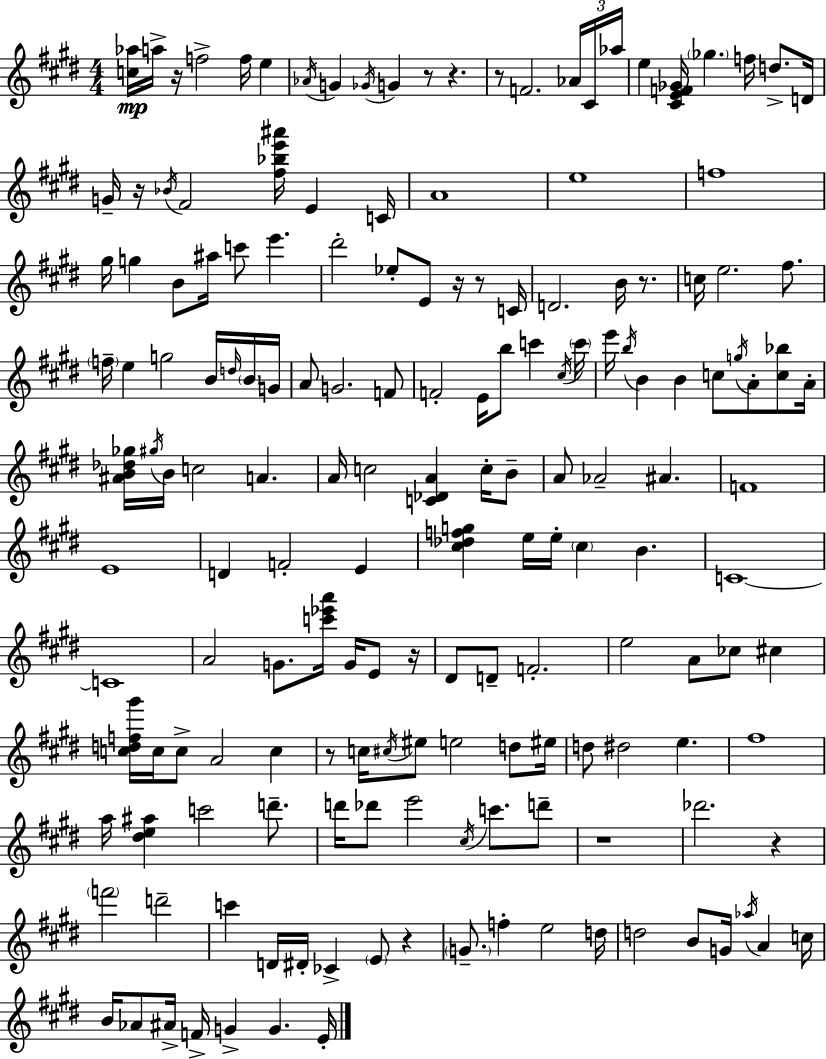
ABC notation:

X:1
T:
M:4/4
L:1/8
K:E
!mp![=c_a]/2 !accent!=a/2 z/2 !accent!=f4 =f/2 e2 | {/_A/2} =G2 {/_G/2} =G2 z z3 | z =F6 (3_A/2 C/2 _a/2 | e2 [CE=F_G]/2 _g3 =f/2 !accent!=d3/2 =D/2 |
!tenuto!=G/2 z/2 {/_B/2} F4 [f_be'^a']/2 E2 =C/2 | A8 | e8 | =f8 |
g/2 =g2 B ^a/2 =c' e'3 | .d'4 ._e =E z/2 z =C/2 | =D6 B/2 z3/2 | =c/2 e6 f3/2 |
!tenuto!=f/2 e2 =g4 B/2 {=d/2} B/2 =G/2 | A =G6 =F | .=F4 E/2 b =c'2 {/^c/2} =c'/2 | e'/2 {/b/2} B2 B2 =c {/=g/2} .A [=c_b] .A/2 |
[^AB_d_g]/2 {/^g/2} B/2 =c4 =A3 | A/2 =c4 [=C_DA]2 .=c/2 !tenuto!B | A !tenuto!_A4 ^A3 | =F8 |
E8 | =D2 .=F4 E2 | [c_d=f=g]2 e/2 .e/2 c2 B3 | =C8- |
=C8 | A4 =G3/2 [=c'_e'a']/2 =G/2 =E z/2 | D !tenuto!=D .=F6 | e4 A _c ^c2 |
[=c=d=fg']/2 =c/2 !accent!=c A4 =c2 | z =c/2 {/^c/2} ^e =e4 =d ^e/2 | =d ^d4 e3 | f8 |
a/2 [de^a]2 =c'4 !tenuto!=d'3/2 | =d'/2 _d' e'4 {/c/2} =c'3/2 !tenuto!=d' | z8 | _d'6 z2 |
=f'4 !tenuto!=d'4 | =c'2 =D/2 .^D/2 !accent!_C2 E z2 | !tenuto!=G3/2 .=f2 e4 =d/2 | =d4 B =G/2 {/_a/2} =A2 =c/2 |
B/2 _A !accent!^A/2 !accent!=F/2 !accent!=G2 =G3 .E/2 |]